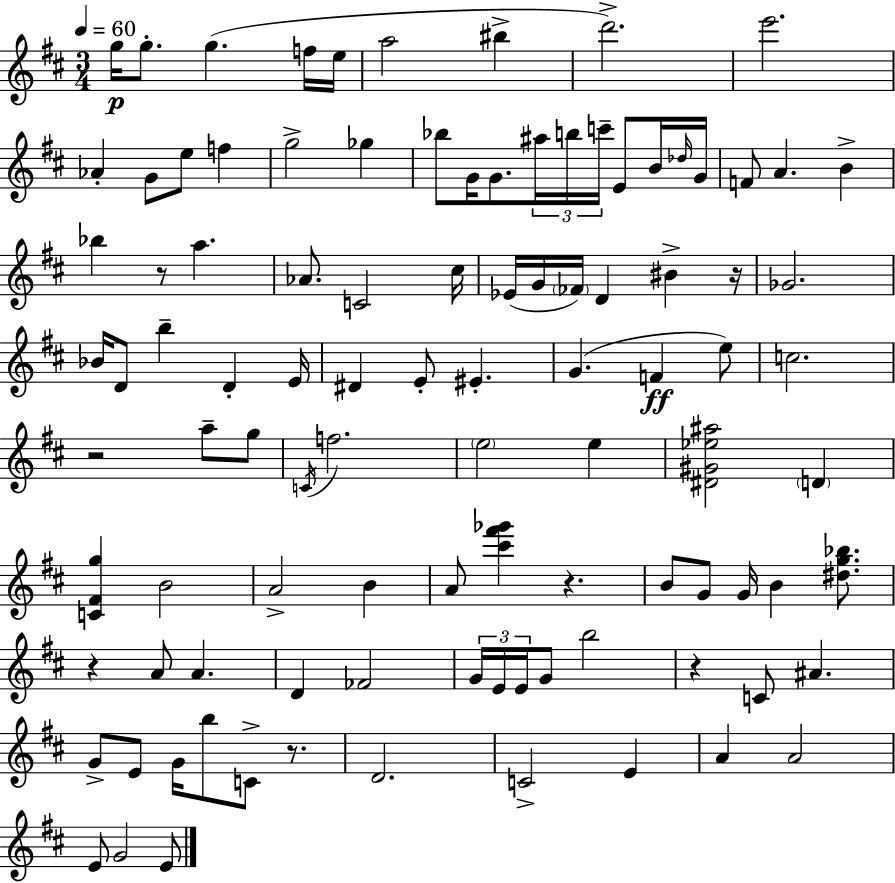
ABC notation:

X:1
T:
M:3/4
L:1/8
Q:1/4=60
K:D
!p!g/2 .g3/2 (g3 =f/2 e/2 | a4 !accent!^b2 | !accent!d'6) | e'6 |
._A2 G e =f2 | !accent!g4 _g2 | _b G/2 G3/2 (3^a/2 =b/2 !tenuto!=c'/2 E =B/2 {_d/2} G/2 | =F A3 !accent!B2 |
_b2 z a3 | _A3/2 =C4 ^c/2 | (_E/2 G/2 _F/2) D2 !accent!^B2 z/2 | _G6 |
_B/2 D !tenuto!=b2 .D2 E/2 | ^D2 .E .^E3 | (G3 !ff!=F2 e) | =c6 |
z4 !tenuto!a g | {/=C/2} =f6 | e4 e2 | [^D^G_e^a]4 =D2 |
[=CFg]2 B4 | !accent!A4 B2 | A [c'f'_g']2 z3 | B G G/2 B2 [^dg_b]3/2 |
z2 A A3 | D2 _F4 | (3G/2 E/2 E/2 G b4 | z2 =C ^A3 |
!accent!G E G/2 b !accent!=C z3/2 | D6 | !accent!=C4 E2 | A2 A4 |
E G4 E |]